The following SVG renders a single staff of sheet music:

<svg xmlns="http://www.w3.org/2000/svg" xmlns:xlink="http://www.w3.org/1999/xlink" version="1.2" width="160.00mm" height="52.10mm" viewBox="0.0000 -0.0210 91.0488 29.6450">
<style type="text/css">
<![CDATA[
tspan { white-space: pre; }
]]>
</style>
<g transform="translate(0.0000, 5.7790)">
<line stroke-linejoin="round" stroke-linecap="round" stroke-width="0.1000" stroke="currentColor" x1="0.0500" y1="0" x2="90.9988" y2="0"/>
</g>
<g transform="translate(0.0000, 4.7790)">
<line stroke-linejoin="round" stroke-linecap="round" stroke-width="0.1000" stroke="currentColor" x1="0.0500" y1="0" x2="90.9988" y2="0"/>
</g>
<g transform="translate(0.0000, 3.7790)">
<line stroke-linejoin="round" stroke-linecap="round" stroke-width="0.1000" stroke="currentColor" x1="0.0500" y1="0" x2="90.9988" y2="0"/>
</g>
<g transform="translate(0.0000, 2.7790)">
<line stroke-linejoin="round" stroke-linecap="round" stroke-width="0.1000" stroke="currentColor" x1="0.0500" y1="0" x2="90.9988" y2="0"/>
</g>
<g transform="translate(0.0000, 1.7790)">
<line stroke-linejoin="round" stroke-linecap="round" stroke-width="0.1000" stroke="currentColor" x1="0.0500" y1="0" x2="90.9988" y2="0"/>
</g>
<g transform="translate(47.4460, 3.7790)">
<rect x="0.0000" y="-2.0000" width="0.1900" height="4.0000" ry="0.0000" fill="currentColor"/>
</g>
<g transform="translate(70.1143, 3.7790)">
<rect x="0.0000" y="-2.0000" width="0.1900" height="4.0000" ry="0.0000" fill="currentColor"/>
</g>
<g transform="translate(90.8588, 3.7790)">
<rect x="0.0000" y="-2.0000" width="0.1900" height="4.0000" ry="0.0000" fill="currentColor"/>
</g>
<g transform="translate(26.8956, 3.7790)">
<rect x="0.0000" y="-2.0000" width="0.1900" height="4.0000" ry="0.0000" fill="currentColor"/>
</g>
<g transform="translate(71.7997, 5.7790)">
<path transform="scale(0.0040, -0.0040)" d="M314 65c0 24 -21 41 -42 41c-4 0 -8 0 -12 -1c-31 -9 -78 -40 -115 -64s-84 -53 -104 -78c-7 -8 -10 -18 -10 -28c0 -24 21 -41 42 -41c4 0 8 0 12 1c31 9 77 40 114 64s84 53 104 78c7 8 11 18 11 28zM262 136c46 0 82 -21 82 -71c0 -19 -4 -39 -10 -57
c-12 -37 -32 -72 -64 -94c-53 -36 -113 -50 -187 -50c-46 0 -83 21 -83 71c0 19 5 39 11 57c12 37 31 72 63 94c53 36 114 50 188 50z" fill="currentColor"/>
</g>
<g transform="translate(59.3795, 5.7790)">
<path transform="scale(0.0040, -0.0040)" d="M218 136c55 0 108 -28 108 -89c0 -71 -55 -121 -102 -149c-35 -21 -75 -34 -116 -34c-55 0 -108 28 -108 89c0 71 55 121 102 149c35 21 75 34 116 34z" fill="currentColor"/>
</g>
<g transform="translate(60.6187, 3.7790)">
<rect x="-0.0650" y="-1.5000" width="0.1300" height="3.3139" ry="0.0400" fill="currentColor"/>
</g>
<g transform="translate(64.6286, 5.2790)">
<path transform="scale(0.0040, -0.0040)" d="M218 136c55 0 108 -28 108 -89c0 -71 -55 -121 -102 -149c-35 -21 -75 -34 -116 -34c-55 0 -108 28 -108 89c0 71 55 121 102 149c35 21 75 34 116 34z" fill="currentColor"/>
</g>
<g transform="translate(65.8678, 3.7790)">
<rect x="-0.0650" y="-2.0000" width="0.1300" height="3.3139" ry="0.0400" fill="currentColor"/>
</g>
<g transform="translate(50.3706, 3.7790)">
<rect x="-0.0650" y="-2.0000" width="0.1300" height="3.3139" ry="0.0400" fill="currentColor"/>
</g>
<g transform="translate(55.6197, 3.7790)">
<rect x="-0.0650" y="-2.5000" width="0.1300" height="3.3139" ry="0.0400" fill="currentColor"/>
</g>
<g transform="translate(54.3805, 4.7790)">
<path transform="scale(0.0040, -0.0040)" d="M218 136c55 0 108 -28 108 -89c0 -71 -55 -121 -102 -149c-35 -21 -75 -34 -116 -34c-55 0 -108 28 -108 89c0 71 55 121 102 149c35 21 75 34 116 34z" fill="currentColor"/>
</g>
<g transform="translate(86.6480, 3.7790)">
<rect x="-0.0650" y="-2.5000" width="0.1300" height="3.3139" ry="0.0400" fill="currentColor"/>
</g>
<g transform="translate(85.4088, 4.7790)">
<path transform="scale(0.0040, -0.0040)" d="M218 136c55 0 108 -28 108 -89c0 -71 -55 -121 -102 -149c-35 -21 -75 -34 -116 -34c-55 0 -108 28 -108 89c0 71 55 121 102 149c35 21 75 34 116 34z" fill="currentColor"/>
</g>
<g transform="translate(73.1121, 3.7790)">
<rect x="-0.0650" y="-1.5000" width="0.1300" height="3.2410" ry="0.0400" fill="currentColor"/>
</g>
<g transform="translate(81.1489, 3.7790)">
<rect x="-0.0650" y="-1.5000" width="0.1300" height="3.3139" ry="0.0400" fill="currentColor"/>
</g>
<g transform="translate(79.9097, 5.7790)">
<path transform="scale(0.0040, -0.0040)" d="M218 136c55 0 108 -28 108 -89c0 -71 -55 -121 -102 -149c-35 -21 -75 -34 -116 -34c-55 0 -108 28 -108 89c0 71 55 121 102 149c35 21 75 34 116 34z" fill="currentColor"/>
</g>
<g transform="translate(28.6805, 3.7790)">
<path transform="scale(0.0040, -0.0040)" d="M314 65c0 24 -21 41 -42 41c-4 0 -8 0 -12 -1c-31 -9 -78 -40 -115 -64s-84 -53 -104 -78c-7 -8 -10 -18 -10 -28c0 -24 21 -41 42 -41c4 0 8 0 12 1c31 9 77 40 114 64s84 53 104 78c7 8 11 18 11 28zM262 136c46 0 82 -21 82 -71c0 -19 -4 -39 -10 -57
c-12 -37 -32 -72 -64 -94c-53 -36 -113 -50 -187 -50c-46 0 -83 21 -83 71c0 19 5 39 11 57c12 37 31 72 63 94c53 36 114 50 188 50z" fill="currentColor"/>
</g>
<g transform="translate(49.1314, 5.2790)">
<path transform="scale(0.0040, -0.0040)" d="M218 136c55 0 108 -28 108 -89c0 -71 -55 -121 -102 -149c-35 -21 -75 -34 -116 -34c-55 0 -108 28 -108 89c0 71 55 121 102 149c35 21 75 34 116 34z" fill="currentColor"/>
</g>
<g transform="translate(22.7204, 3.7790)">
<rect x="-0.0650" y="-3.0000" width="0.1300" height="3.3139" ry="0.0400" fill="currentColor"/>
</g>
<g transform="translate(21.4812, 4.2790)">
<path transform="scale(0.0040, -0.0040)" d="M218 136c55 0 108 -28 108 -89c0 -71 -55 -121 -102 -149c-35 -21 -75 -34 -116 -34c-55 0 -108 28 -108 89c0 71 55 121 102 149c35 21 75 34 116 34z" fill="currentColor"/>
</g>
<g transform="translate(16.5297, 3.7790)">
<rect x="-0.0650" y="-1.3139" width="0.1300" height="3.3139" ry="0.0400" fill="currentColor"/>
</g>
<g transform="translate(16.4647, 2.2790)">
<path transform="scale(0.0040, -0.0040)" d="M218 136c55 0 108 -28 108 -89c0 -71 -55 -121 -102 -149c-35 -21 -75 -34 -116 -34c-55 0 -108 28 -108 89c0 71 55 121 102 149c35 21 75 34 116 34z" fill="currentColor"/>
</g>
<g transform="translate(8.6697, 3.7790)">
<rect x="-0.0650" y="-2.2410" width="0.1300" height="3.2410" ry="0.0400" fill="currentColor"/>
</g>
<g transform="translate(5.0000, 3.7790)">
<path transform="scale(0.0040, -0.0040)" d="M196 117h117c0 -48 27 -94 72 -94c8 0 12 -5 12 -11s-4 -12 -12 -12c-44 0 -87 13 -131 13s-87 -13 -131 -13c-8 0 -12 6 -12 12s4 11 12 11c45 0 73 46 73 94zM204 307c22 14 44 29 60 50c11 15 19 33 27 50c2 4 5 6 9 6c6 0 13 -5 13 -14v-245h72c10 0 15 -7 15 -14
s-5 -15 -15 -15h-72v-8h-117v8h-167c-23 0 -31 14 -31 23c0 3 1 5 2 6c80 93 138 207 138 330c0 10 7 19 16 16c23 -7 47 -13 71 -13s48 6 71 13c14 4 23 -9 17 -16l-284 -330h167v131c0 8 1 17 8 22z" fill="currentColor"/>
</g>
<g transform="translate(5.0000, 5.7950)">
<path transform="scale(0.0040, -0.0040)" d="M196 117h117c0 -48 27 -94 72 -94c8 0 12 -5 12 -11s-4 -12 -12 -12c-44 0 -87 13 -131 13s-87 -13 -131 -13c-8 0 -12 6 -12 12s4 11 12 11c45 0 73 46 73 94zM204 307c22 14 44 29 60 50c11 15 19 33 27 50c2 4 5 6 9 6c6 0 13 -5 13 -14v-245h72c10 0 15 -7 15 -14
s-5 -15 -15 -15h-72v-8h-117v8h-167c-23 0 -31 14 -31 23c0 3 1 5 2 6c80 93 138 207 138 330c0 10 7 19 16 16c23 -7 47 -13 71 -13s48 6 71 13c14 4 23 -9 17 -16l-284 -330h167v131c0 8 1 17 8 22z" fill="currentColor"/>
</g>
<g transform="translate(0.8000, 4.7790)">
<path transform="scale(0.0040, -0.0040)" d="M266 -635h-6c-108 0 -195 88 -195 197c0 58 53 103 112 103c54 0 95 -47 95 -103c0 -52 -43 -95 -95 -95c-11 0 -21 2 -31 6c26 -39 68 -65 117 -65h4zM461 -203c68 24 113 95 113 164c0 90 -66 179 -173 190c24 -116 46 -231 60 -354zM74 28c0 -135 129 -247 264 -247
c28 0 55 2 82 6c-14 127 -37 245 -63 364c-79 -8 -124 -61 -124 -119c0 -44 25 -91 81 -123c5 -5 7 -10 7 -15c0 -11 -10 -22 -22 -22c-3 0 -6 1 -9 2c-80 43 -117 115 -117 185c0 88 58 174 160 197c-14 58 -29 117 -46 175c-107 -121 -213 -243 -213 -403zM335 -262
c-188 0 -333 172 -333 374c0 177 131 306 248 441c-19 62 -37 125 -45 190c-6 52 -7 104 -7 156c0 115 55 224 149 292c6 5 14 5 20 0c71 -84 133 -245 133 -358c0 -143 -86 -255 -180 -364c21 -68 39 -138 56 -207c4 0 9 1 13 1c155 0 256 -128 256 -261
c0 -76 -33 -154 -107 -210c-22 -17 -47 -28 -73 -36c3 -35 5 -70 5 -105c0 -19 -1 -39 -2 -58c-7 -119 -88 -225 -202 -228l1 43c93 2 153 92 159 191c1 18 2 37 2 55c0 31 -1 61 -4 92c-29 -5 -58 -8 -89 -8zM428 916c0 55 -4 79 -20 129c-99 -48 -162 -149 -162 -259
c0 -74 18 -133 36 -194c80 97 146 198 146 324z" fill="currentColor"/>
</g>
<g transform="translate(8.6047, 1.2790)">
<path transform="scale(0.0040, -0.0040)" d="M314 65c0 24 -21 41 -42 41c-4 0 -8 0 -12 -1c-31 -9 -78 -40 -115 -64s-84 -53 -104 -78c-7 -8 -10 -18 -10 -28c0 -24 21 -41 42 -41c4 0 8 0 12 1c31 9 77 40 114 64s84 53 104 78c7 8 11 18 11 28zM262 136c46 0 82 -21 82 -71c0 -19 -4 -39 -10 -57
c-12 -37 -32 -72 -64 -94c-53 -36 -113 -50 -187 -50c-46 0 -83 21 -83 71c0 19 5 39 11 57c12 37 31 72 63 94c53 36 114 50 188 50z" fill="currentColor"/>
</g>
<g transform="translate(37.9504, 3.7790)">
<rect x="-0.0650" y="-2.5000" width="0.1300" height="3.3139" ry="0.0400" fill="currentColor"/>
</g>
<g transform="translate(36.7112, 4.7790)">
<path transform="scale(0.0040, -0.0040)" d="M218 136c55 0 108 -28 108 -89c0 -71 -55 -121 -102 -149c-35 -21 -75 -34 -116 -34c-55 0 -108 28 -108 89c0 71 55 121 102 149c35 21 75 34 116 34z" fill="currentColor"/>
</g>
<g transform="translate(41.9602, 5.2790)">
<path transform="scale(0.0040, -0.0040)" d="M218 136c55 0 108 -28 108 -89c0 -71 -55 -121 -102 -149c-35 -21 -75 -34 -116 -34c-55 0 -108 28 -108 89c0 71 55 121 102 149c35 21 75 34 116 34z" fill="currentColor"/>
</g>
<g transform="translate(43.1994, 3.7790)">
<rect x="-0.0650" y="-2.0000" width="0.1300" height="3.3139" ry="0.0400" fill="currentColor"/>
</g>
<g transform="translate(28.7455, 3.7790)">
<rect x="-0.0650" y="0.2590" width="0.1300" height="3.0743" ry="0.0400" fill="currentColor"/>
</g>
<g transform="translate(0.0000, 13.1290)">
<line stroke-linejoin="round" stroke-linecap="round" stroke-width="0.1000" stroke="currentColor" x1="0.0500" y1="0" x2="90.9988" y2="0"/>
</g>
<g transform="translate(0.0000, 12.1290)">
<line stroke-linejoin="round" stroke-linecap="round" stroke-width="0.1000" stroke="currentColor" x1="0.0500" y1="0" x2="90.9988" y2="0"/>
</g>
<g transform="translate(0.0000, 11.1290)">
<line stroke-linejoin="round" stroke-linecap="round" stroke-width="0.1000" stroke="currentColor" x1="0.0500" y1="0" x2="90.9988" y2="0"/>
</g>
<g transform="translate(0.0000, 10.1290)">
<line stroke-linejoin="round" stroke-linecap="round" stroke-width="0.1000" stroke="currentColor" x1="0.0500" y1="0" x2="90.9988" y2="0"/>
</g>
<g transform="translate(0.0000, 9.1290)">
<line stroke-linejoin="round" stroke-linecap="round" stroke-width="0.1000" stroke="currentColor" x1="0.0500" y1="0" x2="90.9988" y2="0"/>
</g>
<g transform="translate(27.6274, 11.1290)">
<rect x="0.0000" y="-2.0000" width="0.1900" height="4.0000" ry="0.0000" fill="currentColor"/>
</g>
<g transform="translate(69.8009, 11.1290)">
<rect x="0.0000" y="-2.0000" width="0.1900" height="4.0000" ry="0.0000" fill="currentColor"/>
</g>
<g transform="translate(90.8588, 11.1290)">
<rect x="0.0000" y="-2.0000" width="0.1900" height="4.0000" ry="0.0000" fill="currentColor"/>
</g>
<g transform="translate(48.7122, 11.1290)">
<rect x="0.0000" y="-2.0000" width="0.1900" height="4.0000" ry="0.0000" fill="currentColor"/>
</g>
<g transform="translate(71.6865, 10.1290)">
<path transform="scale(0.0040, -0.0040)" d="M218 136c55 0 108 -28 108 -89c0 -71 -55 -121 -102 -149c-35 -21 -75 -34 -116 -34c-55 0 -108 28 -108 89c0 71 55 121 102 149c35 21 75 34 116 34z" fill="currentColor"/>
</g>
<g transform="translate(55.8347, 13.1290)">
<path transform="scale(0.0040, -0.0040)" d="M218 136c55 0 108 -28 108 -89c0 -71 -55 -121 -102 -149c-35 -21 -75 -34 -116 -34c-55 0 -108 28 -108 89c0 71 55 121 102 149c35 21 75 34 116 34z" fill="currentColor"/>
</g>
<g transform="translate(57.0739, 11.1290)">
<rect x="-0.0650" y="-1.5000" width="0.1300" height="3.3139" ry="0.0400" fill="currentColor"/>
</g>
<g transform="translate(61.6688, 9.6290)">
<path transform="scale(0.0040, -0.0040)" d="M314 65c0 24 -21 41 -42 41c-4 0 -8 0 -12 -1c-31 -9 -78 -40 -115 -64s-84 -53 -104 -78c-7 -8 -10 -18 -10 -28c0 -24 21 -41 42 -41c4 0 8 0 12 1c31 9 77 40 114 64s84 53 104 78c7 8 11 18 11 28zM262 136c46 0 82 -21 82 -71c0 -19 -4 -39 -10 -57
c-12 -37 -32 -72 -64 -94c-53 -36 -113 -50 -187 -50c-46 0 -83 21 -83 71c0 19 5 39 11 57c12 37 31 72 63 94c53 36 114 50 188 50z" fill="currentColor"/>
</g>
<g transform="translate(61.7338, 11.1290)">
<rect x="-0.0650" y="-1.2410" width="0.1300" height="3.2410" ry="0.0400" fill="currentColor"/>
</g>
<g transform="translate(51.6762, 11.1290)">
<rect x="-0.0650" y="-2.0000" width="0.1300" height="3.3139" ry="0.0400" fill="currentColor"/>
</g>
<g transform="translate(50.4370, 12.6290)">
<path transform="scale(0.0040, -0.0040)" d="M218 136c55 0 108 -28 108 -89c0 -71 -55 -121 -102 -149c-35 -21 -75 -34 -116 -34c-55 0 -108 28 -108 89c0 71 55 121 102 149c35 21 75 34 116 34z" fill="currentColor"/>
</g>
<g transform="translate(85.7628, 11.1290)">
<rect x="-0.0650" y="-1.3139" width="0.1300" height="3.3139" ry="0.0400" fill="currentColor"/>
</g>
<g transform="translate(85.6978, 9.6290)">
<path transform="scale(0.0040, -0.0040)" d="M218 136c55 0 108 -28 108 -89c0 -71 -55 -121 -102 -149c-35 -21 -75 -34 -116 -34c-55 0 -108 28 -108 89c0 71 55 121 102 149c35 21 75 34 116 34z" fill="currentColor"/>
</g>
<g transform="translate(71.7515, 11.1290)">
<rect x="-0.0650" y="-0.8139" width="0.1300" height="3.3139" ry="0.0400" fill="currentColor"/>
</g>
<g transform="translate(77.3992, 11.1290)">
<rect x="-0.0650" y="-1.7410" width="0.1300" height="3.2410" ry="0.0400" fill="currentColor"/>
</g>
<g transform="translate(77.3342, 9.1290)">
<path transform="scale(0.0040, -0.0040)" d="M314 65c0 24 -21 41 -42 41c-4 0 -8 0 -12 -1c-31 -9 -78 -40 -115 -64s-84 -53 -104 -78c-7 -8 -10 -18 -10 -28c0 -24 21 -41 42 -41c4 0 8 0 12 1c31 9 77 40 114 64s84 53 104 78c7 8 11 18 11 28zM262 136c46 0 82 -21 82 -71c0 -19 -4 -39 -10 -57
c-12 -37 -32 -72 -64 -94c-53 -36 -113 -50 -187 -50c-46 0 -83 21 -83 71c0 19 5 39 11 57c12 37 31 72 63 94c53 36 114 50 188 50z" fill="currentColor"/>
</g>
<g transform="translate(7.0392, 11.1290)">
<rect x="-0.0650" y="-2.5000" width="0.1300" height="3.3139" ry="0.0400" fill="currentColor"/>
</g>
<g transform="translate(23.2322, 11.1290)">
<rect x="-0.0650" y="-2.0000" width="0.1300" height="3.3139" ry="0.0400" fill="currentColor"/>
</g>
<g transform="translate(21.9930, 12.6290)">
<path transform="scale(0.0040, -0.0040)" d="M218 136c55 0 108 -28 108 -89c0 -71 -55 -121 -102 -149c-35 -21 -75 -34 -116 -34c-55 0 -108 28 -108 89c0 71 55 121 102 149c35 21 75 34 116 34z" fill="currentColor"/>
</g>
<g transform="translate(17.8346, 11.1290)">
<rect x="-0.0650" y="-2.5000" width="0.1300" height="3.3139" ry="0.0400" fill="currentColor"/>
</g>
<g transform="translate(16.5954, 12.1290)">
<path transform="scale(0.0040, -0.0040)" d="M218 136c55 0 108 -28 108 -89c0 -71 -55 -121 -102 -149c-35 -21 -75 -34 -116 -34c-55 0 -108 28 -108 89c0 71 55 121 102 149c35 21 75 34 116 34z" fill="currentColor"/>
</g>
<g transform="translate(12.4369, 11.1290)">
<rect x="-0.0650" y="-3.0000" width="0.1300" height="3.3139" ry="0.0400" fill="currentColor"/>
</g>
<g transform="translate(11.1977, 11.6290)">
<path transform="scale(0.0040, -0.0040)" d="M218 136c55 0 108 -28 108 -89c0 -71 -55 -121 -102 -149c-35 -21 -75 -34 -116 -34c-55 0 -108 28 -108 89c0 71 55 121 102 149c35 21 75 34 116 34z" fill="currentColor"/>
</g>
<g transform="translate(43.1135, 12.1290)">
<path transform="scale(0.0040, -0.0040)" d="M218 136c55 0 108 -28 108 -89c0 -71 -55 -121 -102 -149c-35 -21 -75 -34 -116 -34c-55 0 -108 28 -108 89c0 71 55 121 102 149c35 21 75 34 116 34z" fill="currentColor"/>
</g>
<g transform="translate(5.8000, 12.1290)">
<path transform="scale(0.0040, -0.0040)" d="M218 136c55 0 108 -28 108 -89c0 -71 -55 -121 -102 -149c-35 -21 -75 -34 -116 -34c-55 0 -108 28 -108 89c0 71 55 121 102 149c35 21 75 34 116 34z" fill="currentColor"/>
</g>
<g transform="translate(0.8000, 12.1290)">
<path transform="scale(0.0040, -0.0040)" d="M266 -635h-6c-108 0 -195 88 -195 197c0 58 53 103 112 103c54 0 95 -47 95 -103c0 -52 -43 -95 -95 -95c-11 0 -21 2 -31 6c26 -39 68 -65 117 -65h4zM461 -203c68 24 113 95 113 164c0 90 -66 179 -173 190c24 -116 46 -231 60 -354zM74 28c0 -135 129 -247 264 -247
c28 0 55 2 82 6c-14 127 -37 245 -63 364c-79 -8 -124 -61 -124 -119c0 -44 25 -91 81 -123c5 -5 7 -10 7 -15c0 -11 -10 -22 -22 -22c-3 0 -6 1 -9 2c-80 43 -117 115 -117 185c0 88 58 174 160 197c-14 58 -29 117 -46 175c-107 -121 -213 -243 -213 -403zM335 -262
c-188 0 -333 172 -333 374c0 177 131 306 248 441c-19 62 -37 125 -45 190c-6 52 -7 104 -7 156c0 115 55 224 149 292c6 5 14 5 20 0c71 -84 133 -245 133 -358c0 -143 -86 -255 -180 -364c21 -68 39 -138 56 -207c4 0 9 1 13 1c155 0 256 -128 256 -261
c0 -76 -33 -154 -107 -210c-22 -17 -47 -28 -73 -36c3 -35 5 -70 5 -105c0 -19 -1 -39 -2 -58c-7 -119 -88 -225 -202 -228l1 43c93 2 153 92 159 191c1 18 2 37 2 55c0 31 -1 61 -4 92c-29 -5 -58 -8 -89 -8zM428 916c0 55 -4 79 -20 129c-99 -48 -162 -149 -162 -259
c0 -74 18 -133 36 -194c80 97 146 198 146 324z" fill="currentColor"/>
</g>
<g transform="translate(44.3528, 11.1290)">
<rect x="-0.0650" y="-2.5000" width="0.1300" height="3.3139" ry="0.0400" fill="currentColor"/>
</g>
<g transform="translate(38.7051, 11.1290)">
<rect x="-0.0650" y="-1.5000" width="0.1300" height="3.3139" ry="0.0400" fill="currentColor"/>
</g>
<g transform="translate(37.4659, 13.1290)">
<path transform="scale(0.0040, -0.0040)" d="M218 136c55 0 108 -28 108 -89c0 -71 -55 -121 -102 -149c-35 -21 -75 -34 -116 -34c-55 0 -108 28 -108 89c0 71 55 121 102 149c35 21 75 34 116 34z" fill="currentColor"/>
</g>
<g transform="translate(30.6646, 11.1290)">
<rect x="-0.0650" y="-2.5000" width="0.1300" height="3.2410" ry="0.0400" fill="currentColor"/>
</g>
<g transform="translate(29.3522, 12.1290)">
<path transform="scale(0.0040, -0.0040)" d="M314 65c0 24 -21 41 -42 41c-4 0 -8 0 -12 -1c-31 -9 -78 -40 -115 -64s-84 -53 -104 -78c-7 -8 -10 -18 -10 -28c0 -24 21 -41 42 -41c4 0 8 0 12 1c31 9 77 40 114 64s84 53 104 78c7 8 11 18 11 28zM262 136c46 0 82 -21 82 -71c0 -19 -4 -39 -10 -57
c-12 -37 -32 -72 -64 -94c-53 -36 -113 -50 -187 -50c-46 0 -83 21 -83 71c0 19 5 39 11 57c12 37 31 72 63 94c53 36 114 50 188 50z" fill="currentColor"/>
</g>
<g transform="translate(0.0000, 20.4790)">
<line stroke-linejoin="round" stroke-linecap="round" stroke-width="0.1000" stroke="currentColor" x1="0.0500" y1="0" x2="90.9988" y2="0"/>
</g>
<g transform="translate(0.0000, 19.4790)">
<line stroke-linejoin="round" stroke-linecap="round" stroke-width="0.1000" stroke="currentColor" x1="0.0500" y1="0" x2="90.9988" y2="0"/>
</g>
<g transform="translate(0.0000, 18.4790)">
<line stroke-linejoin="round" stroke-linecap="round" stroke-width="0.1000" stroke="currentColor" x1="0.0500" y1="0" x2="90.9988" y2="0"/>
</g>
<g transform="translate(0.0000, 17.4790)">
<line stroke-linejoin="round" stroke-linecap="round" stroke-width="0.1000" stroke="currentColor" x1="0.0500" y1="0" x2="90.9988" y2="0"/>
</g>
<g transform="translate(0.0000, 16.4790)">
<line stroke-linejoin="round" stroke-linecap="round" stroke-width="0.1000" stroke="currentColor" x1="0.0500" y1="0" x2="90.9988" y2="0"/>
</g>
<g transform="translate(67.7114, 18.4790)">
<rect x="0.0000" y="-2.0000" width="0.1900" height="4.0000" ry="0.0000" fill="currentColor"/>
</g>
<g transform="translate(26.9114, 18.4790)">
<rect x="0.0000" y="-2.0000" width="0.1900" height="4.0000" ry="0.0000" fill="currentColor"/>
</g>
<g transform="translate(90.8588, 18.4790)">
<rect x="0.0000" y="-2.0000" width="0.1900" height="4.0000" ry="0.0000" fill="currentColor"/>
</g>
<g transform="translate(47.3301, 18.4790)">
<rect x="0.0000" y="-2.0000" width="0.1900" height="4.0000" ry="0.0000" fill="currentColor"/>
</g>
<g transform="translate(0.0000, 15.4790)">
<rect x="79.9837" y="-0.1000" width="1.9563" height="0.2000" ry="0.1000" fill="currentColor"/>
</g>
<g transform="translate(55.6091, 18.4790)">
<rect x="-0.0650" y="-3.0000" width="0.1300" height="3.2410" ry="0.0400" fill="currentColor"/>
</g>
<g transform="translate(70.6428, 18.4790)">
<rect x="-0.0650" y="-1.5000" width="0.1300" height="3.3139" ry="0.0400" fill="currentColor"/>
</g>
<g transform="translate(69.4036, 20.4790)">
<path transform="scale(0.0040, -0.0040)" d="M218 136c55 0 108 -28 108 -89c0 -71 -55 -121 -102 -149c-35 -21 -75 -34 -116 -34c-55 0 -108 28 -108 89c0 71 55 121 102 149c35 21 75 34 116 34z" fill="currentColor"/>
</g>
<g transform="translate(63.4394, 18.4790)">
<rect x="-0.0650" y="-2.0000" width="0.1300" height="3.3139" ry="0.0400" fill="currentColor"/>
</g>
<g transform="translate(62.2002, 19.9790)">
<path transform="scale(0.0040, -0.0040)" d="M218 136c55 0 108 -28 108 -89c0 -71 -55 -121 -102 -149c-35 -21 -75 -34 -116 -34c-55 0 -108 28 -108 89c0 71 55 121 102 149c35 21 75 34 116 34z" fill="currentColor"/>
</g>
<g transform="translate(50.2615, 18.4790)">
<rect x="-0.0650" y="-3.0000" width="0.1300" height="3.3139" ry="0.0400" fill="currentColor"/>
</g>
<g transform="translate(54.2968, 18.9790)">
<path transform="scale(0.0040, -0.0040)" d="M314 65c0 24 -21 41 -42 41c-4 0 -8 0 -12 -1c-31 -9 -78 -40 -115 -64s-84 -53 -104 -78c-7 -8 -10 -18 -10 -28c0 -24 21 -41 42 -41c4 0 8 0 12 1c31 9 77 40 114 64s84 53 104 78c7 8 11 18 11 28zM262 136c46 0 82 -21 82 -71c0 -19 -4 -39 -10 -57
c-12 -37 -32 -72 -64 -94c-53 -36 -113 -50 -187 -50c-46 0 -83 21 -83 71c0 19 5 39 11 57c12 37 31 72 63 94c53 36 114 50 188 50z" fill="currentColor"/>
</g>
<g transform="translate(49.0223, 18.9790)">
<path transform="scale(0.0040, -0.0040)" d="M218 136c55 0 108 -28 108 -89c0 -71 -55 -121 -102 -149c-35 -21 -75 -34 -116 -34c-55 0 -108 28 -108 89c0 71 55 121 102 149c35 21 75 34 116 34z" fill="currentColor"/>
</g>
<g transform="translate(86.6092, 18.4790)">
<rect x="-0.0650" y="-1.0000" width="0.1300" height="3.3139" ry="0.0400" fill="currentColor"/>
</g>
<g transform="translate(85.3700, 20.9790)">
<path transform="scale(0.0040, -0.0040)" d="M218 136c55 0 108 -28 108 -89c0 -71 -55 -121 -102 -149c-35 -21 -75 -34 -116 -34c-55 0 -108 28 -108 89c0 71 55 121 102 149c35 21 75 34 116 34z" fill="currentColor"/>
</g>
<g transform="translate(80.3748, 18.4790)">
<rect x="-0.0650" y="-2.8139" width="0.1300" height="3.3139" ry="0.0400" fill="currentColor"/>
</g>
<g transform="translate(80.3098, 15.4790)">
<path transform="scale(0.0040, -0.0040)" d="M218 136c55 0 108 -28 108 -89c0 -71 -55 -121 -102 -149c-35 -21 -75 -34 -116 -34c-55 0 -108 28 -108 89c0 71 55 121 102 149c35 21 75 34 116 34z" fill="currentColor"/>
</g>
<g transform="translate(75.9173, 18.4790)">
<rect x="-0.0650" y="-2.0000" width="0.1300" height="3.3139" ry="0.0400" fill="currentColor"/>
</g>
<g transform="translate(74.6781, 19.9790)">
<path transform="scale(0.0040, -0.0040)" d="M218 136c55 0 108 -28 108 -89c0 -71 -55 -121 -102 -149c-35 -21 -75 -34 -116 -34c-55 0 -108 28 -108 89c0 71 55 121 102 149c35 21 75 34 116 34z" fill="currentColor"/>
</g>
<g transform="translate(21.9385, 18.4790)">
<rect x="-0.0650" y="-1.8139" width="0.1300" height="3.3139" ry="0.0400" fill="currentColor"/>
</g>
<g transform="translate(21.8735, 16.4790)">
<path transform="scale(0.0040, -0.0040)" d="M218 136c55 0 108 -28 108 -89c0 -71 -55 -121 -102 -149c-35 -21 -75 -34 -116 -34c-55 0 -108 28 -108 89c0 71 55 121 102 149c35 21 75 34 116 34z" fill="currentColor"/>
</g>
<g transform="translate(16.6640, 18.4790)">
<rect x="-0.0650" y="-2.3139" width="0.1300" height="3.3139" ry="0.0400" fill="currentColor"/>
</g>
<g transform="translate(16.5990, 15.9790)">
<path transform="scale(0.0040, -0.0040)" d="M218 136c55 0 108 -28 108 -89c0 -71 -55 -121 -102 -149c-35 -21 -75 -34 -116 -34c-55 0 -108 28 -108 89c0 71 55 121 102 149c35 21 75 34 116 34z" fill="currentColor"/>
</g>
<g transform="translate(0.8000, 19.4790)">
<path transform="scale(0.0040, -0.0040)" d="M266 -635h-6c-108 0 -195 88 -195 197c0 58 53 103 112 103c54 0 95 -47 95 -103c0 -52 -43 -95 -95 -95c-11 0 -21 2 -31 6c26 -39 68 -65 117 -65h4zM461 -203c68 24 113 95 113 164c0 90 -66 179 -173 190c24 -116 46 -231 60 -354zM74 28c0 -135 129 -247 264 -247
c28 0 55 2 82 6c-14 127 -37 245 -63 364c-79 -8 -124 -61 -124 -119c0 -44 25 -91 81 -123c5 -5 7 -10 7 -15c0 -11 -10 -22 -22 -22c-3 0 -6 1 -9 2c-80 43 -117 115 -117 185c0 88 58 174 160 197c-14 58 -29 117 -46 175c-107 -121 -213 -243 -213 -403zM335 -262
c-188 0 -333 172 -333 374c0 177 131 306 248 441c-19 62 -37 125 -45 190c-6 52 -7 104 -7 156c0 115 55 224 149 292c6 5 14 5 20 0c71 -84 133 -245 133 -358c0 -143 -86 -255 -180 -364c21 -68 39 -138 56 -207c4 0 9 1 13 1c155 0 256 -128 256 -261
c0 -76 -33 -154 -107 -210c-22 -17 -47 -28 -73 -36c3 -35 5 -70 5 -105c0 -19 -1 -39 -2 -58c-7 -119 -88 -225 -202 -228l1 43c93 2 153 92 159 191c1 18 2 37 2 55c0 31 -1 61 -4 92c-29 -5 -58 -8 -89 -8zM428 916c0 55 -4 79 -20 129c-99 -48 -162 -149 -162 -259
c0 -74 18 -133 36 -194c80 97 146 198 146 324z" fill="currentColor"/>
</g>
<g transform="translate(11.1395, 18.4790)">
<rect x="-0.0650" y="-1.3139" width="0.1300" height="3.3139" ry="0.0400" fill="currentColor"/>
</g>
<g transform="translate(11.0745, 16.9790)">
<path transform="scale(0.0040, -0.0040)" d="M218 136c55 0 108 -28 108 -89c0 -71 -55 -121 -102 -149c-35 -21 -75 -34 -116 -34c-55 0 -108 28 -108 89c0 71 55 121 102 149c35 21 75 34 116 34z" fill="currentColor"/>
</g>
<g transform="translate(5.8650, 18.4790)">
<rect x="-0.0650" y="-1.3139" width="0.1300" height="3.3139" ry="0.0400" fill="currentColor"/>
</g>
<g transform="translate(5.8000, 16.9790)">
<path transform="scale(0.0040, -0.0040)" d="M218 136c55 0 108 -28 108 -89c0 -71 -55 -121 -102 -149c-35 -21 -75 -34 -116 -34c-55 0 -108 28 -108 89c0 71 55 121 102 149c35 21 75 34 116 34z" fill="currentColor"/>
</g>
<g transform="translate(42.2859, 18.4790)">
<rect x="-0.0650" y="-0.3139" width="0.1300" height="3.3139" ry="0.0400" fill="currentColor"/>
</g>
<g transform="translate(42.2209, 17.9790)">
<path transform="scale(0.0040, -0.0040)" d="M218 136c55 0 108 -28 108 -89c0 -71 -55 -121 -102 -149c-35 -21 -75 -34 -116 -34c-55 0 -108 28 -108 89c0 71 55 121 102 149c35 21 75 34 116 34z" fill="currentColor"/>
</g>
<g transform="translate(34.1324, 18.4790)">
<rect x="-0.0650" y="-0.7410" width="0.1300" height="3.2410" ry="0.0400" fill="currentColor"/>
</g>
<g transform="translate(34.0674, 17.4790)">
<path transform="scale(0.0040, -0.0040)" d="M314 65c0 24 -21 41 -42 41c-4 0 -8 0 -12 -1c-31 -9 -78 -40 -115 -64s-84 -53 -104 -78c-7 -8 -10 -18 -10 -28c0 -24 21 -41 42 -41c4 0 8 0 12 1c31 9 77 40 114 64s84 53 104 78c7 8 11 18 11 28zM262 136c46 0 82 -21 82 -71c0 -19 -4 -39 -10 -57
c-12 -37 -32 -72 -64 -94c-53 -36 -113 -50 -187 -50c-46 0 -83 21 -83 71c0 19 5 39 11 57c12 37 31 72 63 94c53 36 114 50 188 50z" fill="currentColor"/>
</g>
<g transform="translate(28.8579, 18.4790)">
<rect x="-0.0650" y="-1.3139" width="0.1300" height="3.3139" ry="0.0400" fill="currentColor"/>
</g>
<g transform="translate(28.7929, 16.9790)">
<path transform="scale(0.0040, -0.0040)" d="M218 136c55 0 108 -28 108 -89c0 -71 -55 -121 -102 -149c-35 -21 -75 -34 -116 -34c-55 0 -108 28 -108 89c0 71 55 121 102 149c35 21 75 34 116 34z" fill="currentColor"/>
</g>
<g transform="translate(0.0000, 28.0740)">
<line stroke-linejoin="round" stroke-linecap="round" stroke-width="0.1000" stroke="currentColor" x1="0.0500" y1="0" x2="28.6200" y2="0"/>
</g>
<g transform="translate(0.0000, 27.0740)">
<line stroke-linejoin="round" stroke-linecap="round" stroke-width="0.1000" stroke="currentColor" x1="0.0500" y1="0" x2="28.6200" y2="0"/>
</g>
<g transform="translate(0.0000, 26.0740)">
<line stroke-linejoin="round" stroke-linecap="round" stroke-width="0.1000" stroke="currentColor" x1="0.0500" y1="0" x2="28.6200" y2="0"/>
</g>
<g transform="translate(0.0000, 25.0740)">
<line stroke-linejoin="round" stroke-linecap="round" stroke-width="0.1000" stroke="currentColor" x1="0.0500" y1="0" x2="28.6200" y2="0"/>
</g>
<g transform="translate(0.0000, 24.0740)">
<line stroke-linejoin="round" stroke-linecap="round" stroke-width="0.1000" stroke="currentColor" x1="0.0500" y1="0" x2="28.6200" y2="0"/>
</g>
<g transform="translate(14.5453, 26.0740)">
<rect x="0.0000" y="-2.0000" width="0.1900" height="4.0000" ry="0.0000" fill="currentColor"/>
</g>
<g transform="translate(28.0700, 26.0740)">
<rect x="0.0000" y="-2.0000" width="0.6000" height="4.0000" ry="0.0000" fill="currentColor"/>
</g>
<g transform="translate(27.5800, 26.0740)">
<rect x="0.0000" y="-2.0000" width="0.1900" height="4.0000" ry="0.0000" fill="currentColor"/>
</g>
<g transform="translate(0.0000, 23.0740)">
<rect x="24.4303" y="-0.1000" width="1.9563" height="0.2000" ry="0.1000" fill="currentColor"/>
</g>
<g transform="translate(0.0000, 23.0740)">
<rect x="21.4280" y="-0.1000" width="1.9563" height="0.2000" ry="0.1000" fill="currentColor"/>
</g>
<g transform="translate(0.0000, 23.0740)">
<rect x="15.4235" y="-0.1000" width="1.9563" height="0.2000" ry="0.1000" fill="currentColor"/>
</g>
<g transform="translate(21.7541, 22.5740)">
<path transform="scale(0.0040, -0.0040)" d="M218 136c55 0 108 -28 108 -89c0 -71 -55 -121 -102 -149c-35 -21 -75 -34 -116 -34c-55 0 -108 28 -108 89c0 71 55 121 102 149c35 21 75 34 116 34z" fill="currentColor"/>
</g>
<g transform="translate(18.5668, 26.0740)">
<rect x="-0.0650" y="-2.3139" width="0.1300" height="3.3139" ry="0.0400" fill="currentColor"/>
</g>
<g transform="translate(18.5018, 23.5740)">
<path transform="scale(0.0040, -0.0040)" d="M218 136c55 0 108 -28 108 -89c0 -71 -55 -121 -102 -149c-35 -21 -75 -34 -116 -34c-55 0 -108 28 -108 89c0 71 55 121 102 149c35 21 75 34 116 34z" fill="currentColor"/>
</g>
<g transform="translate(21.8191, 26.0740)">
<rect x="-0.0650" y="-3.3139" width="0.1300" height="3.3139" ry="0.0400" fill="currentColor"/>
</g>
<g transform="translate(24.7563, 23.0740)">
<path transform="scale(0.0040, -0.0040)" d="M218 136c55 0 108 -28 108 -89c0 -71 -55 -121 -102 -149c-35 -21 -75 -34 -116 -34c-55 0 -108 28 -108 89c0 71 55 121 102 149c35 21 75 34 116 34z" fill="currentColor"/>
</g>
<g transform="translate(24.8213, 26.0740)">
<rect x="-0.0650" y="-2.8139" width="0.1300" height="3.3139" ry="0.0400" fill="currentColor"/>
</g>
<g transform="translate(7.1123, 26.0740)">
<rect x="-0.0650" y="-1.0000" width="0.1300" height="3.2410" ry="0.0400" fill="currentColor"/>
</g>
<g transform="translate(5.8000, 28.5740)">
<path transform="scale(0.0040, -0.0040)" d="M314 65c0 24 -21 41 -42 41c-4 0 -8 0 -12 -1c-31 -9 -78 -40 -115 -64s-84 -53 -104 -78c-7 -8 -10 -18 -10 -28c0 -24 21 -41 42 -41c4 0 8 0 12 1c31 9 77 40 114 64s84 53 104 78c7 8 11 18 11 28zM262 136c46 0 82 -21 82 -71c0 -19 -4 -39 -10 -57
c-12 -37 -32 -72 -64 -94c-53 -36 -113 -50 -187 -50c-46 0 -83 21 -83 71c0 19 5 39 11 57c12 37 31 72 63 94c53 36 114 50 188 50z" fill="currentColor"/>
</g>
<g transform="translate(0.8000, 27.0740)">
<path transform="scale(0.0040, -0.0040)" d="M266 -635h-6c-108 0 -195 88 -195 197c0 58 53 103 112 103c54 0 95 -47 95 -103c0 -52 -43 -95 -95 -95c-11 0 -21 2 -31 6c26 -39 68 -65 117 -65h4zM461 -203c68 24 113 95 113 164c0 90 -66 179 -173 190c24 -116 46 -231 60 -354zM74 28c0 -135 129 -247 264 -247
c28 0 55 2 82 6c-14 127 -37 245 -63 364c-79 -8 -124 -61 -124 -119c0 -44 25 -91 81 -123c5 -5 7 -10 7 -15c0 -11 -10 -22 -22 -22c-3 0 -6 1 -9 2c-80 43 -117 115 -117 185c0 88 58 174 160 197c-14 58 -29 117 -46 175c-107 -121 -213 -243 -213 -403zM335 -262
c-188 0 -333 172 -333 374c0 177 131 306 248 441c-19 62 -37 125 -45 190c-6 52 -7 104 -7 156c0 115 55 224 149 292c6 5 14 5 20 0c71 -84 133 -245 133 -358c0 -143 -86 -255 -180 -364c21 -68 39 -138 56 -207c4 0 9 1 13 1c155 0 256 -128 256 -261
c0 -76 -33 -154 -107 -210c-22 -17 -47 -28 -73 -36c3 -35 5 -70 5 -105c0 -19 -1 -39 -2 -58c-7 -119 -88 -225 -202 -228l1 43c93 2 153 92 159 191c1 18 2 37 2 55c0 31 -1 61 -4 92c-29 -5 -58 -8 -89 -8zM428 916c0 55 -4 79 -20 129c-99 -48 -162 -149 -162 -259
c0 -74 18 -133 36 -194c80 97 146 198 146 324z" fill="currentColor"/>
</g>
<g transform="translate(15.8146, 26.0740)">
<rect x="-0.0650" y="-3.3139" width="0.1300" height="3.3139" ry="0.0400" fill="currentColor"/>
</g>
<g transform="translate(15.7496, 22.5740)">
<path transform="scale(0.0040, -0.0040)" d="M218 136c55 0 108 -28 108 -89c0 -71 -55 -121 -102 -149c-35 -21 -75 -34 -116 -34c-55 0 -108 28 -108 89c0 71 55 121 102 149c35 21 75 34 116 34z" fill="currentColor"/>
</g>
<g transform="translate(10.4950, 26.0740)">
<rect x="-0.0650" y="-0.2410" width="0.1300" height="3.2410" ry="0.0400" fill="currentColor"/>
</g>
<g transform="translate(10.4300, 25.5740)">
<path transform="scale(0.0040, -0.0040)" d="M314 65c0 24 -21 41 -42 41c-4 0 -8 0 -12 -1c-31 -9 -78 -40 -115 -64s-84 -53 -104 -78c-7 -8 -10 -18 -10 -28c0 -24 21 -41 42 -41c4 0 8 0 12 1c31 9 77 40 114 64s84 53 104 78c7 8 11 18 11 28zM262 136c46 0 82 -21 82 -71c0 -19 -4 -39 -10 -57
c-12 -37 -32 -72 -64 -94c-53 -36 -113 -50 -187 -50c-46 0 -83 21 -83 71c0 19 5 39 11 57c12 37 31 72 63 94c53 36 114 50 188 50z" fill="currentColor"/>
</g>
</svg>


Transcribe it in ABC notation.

X:1
T:
M:4/4
L:1/8
K:C
g4 e2 A2 | B4 G2 F2 | F2 G2 E2 F2 | E4 E2 G2 |
G2 A2 G2 F2 | G4 E2 G2 | F2 E2 e4 | d2 f4 e2 |
e2 e2 g2 f2 | e2 d4 c2 | A2 A4 F2 | E2 F2 a2 D2 |
D4 c4 | b2 g2 b2 a2 |]